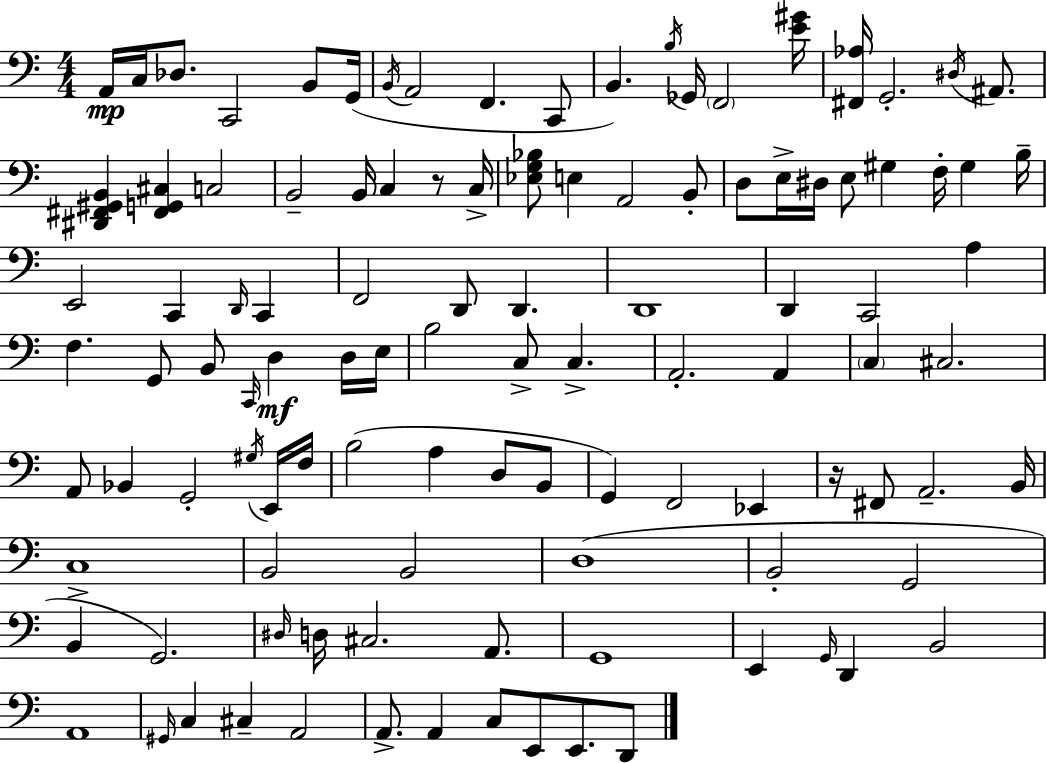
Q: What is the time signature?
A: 4/4